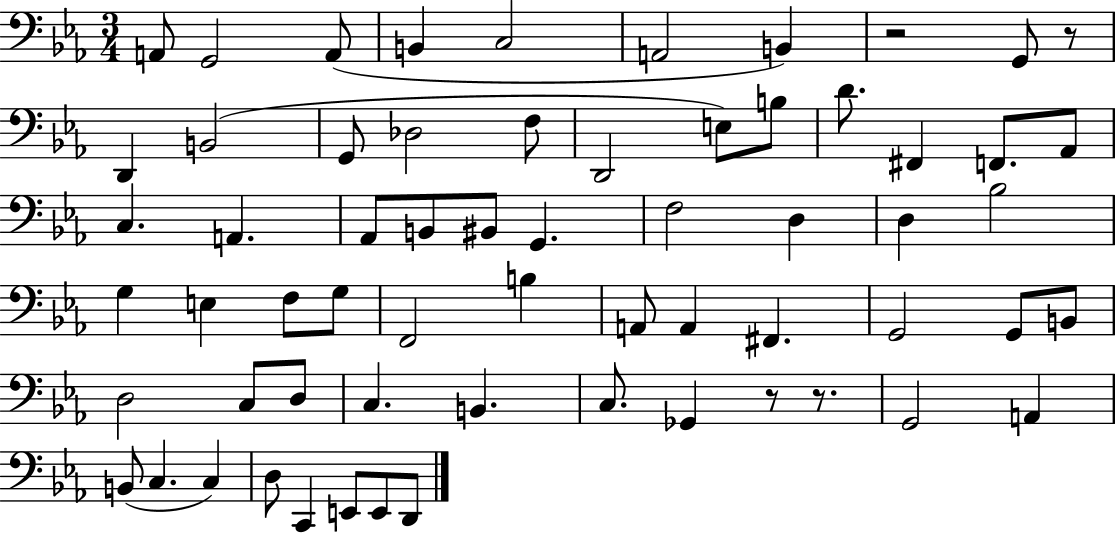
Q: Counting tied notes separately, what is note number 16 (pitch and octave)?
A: B3